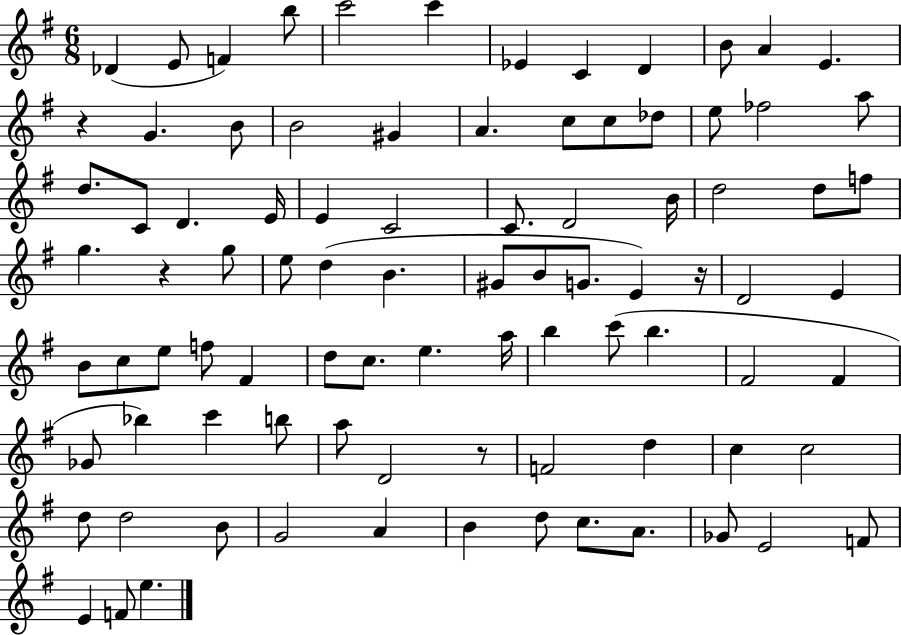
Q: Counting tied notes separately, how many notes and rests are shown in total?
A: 89